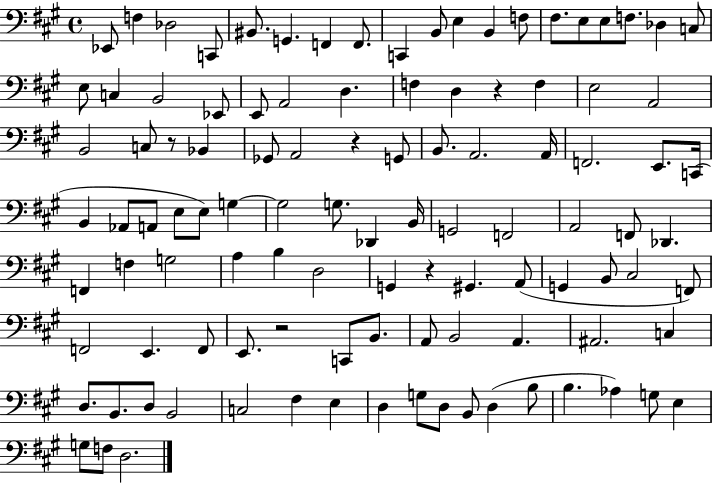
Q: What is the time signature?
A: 4/4